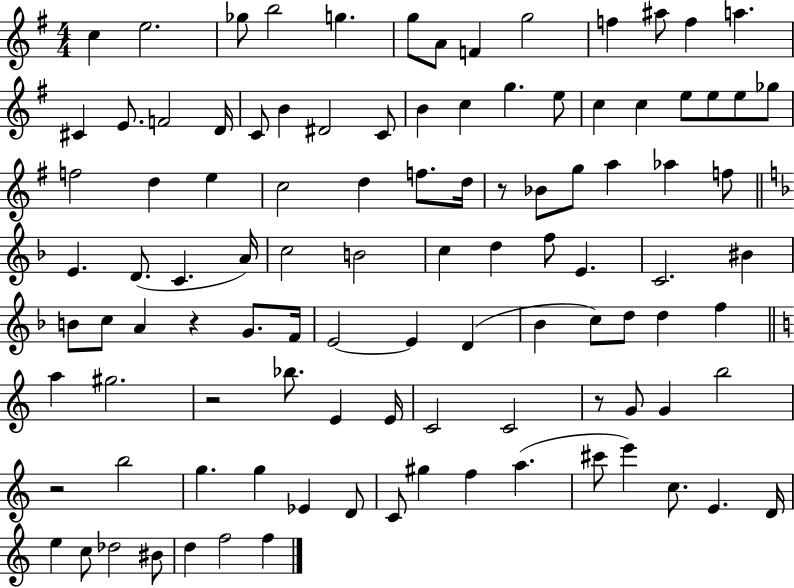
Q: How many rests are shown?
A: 5